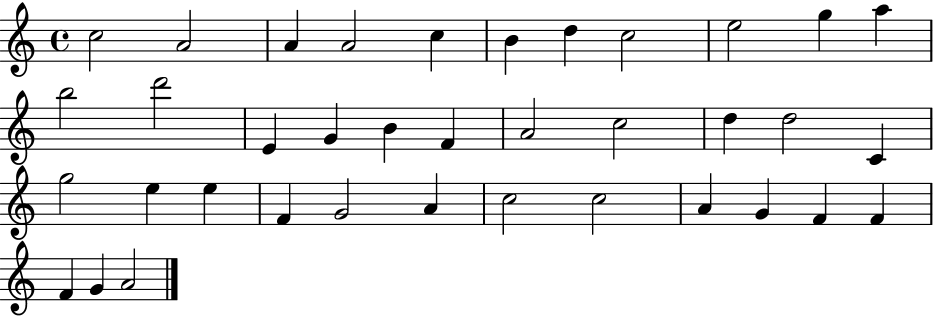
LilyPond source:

{
  \clef treble
  \time 4/4
  \defaultTimeSignature
  \key c \major
  c''2 a'2 | a'4 a'2 c''4 | b'4 d''4 c''2 | e''2 g''4 a''4 | \break b''2 d'''2 | e'4 g'4 b'4 f'4 | a'2 c''2 | d''4 d''2 c'4 | \break g''2 e''4 e''4 | f'4 g'2 a'4 | c''2 c''2 | a'4 g'4 f'4 f'4 | \break f'4 g'4 a'2 | \bar "|."
}